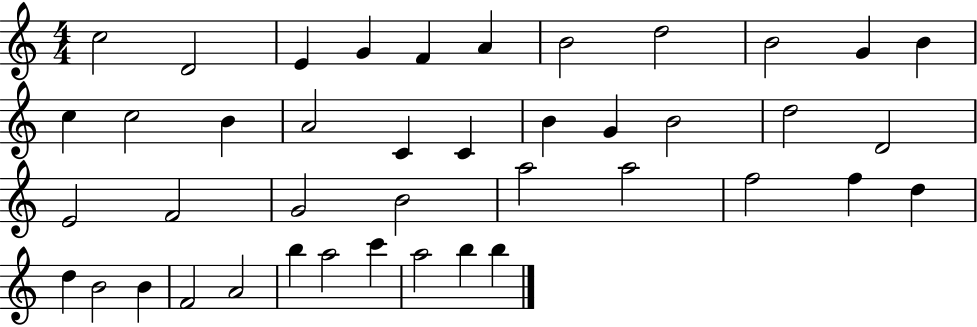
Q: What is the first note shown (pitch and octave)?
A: C5